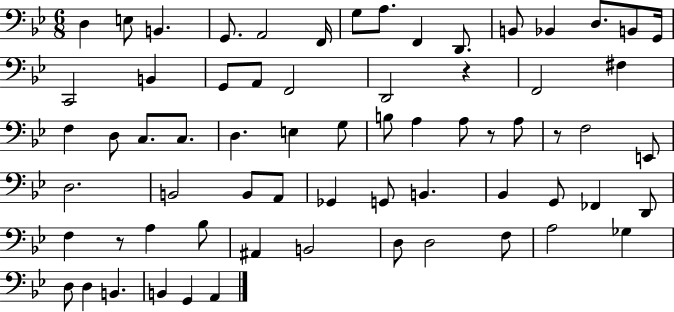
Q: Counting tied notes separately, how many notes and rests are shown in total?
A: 67